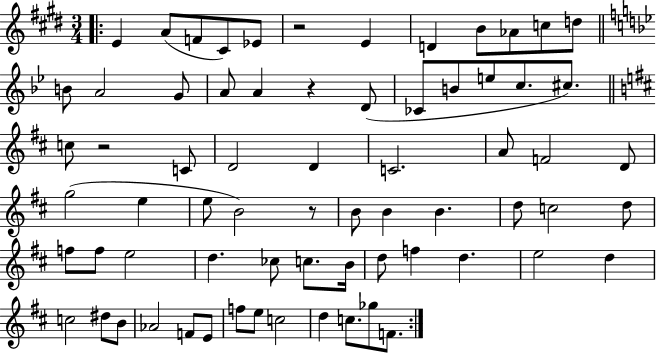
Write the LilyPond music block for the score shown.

{
  \clef treble
  \numericTimeSignature
  \time 3/4
  \key e \major
  \repeat volta 2 { \bar ".|:" e'4 a'8( f'8 cis'8) ees'8 | r2 e'4 | d'4 b'8 aes'8 c''8 d''8 | \bar "||" \break \key g \minor b'8 a'2 g'8 | a'8 a'4 r4 d'8( | ces'8 b'8 e''8 c''8. cis''8.) | \bar "||" \break \key d \major c''8 r2 c'8 | d'2 d'4 | c'2. | a'8 f'2 d'8 | \break g''2( e''4 | e''8 b'2) r8 | b'8 b'4 b'4. | d''8 c''2 d''8 | \break f''8 f''8 e''2 | d''4. ces''8 c''8. b'16 | d''8 f''4 d''4. | e''2 d''4 | \break c''2 dis''8 b'8 | aes'2 f'8 e'8 | f''8 e''8 c''2 | d''4 c''8. ges''8 f'8. | \break }
}